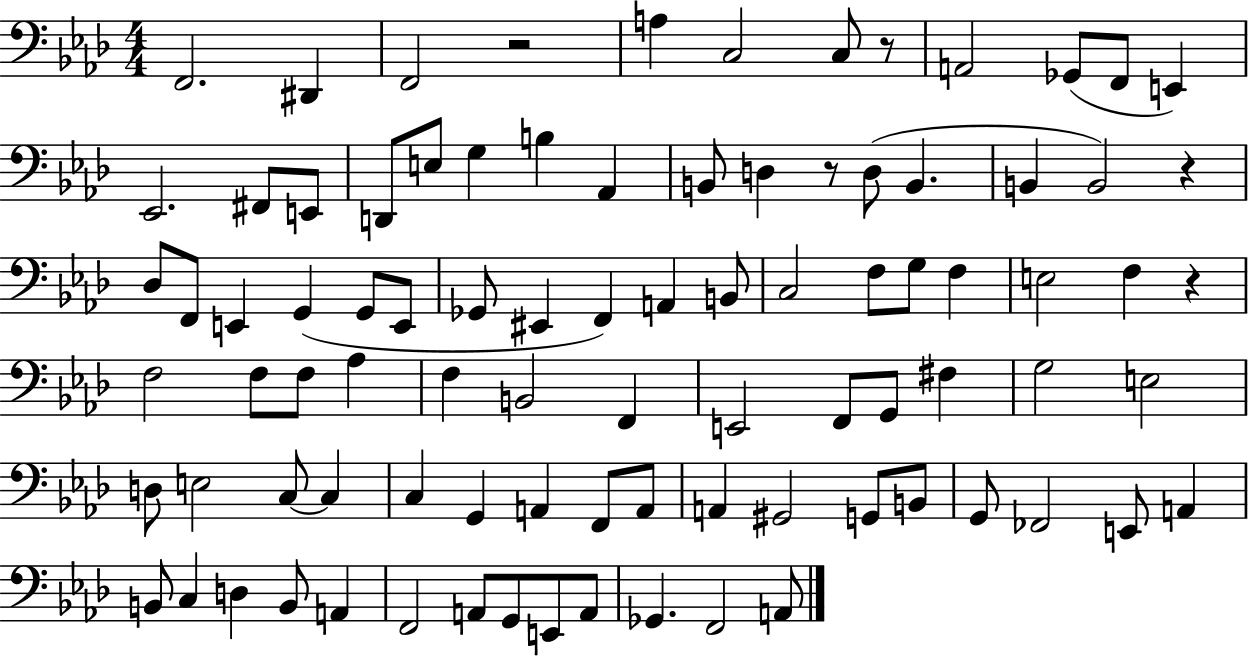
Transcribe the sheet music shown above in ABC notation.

X:1
T:
M:4/4
L:1/8
K:Ab clef=bass
F,,6 ^D,,2 | F,,4 z4 | =A,2 C,4 C, z | =A,,4 (_G,, F,, =E,,2) |
E,,6 ^F,, =E,, | =D,, =E, G,2 =B,2 A,,2 | =B,, =D,2 z (=D, =B,,3 | =B,,2 =B,,4) z2 |
D, F,, =E,,2 (G,,2 G,, =E,, | _G,, ^E,,2 F,,2) =A,,2 =B,, | C,4 F, G, F,2 | =E,4 F,2 z2 |
F,4 F, F, A,2 | F,2 =B,,4 F,,2 | =E,,4 F,, G,, ^F,2 | G,4 =E,4 |
=D, =E,4 C,- C,2 | C,2 G,,2 =A,,2 F,, =A,, | =A,,2 ^G,,4 =G,, =B,, | G,, _F,,4 =E,, =A,,2 |
=B,, C,2 =D,2 =B,, =A,,2 | F,,4 =A,, G,, =E,, =A,, | _G,,3 F,,4 =A,, |]